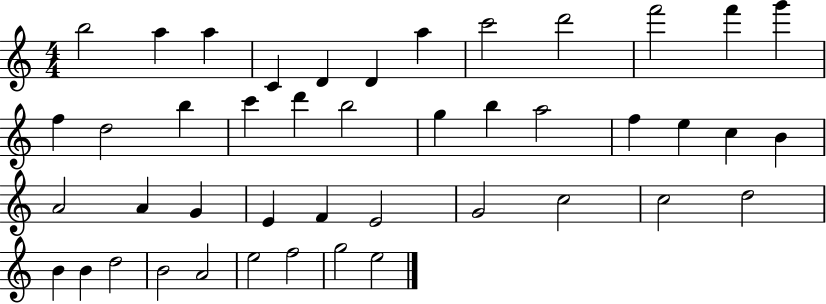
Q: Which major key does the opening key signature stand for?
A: C major